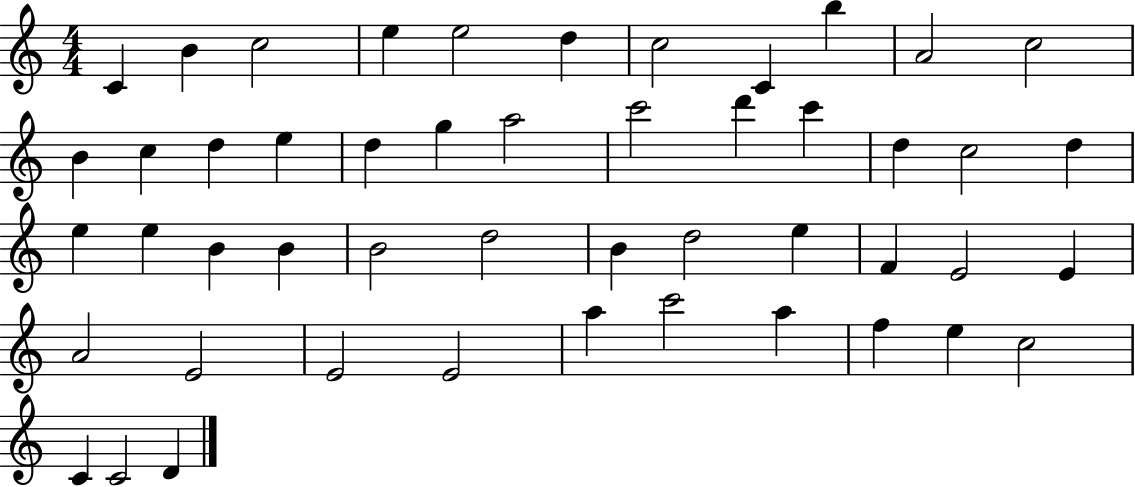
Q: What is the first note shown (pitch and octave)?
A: C4